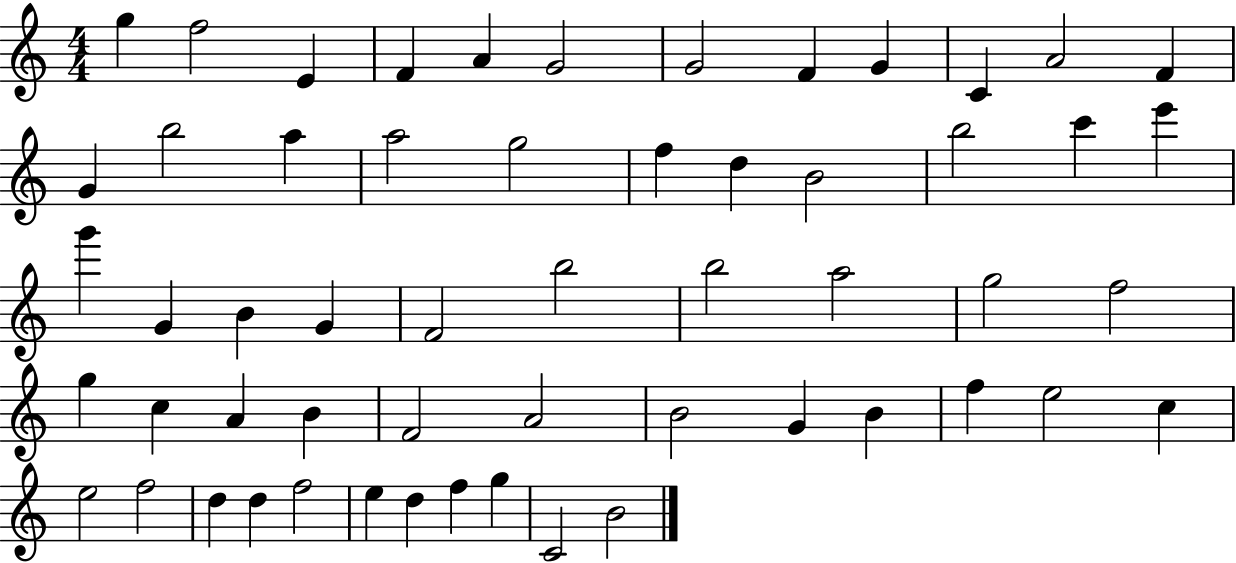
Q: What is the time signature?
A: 4/4